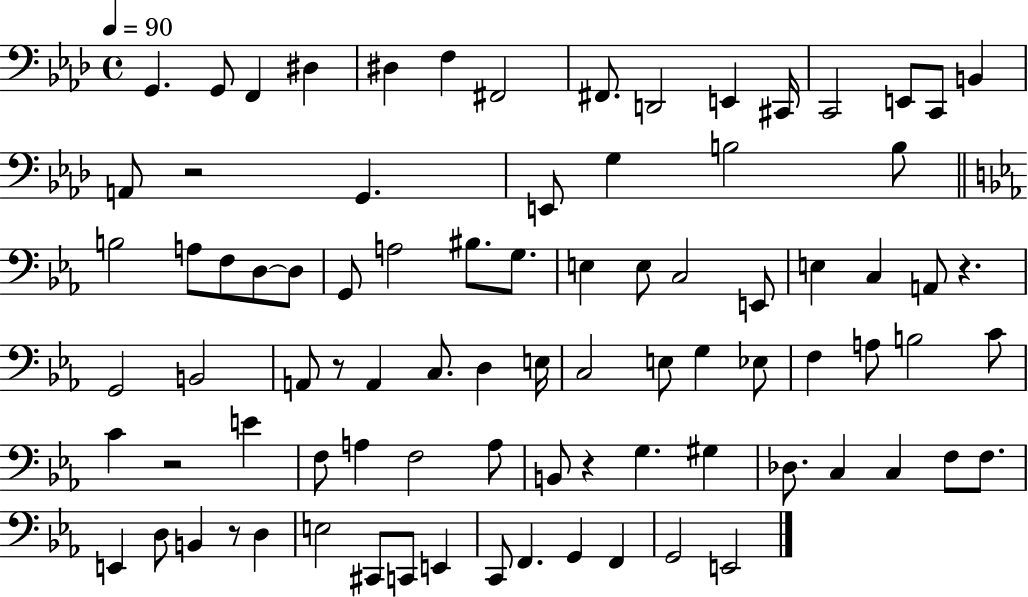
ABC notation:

X:1
T:
M:C
L:1/8
Q:1/4=90
K:Ab clef=bass
G,,3 G,, F,,2 ^D,2 | ^D,2 F,2 ^F,,4 | ^F,,3/2 =D,,4 =E,,2 ^C,,/2 | C,,4 =E,, C,, =B,,2 |
=A,, z4 G,,3 | =E,, G,2 =B,4 =B, ||
K:Eb clef=bass
=B,4 =A, F, D,- D, | G,, =A,4 ^B,3/2 G,3/2 | =E,2 =E, C,4 =E,, | =E,2 C,2 =A,, z3 |
G,,4 =B,,4 | =A,, z =A,,2 C,3/2 D,2 =E,/2 | C,4 =E, G,2 _E, | F,2 =A, =B,4 C |
C2 z4 =E2 | F, =A,2 F,4 =A, | =B,, z2 G,3 ^G,2 | _D,3/2 C,2 C,2 F, F,3/2 |
=E,,2 D, =B,,2 z D,2 | =E,4 ^C,, =C,, =E,,2 | C,, F,,3 G,,2 F,,2 | G,,4 =E,,4 |]